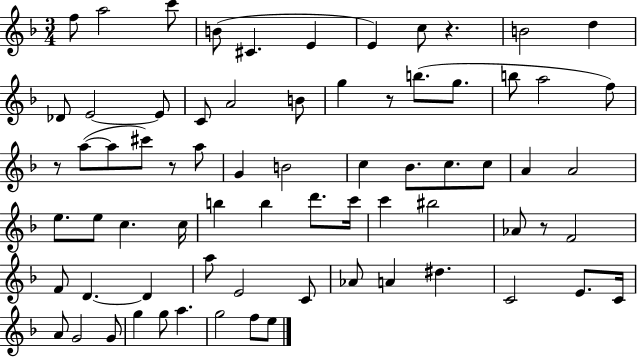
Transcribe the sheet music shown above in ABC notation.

X:1
T:
M:3/4
L:1/8
K:F
f a4 c' | (=B ^C3 E2 | E2) c z3 | =B4 d2 |
_D E4- E | C A4 =B | g2 z (=b3/2 g3/2 | =b a4 f) |
z (a- a ^c') z a | G2 =B4 | c2 B3/2 c3/2 c | A2 A4 |
e3/2 e c3 c/2 | =b2 =b2 d'3/2 c'/2 | c'2 ^b4 | _A z F4 |
F D3- D2 | a E4 C | _A =A2 ^d3 | C4 E3/2 C/2 |
A G4 G | g2 g a3 | g4 f e |]